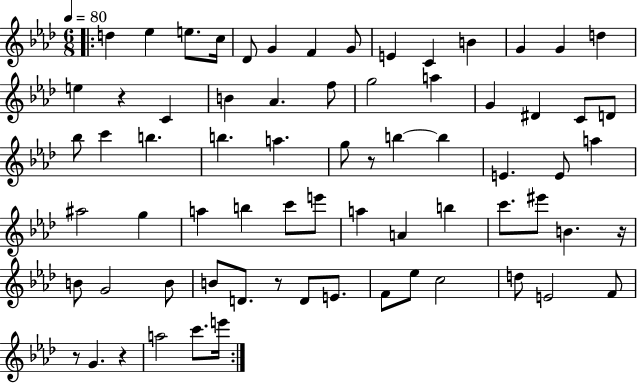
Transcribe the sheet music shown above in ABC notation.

X:1
T:
M:6/8
L:1/8
Q:1/4=80
K:Ab
|: =d2 e2 =e3/2 c/2 | D G2 F2 G | =E2 C2 =B2 | G2 G2 =d2 |
=e2 z2 C2 | =B2 A3 f | g4 =a2 | G2 ^D2 C =D |
b c'2 =b3 | =b3 =a3 | g z =b2- =b2 | =E3 =E =a2 |
^a4 g2 | =a2 =b2 c' =e' | =a2 =A2 =b2 | c'3/2 ^e' =B3 z/2 |
=B G4 =B | =B =D3/2 z =D =E3/2 | F e c4 | =d =E4 F |
z G3 z2 | =a4 c'3/2 =e'/2 :|